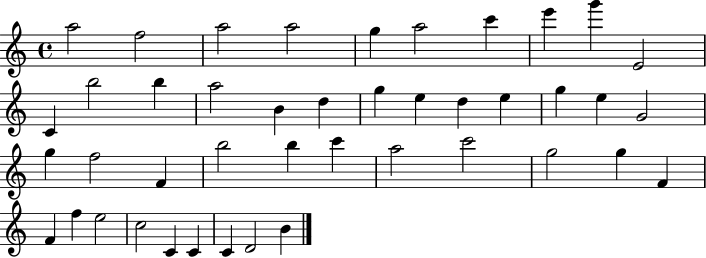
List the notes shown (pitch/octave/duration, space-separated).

A5/h F5/h A5/h A5/h G5/q A5/h C6/q E6/q G6/q E4/h C4/q B5/h B5/q A5/h B4/q D5/q G5/q E5/q D5/q E5/q G5/q E5/q G4/h G5/q F5/h F4/q B5/h B5/q C6/q A5/h C6/h G5/h G5/q F4/q F4/q F5/q E5/h C5/h C4/q C4/q C4/q D4/h B4/q